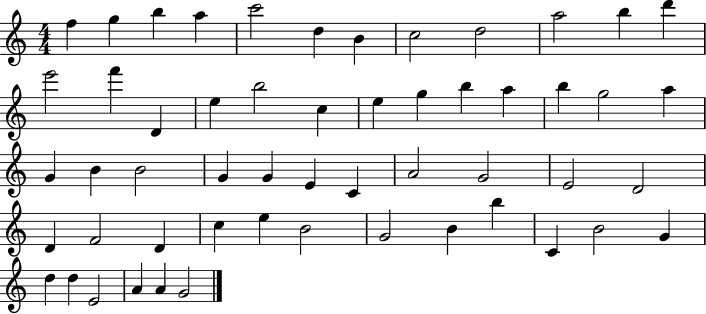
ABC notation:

X:1
T:
M:4/4
L:1/8
K:C
f2 g2 b2 a2 | c'4 d2 B2 | c4 d4 | a4 b2 d'2 |
e'4 f'2 D2 | e2 b4 c2 | e2 g2 b2 a2 | b2 g4 a2 |
G2 B2 B4 | G2 G2 E2 C2 | A4 G4 | E4 D4 |
D2 F4 D2 | c2 e2 B4 | G4 B2 b2 | C2 B4 G2 |
d2 d2 E4 | A2 A2 G4 |]